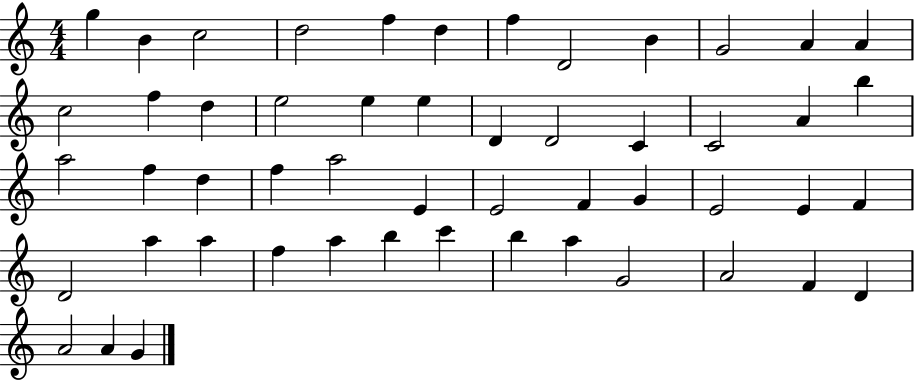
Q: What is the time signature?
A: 4/4